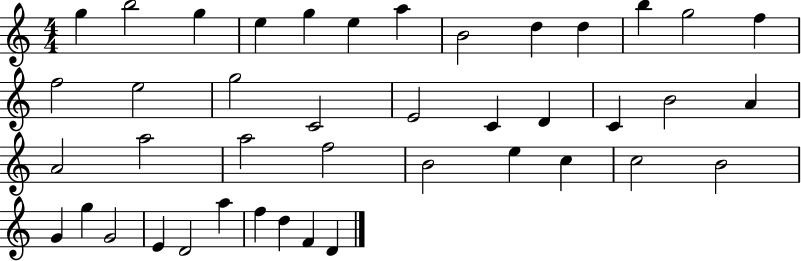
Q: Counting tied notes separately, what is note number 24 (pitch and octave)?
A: A4